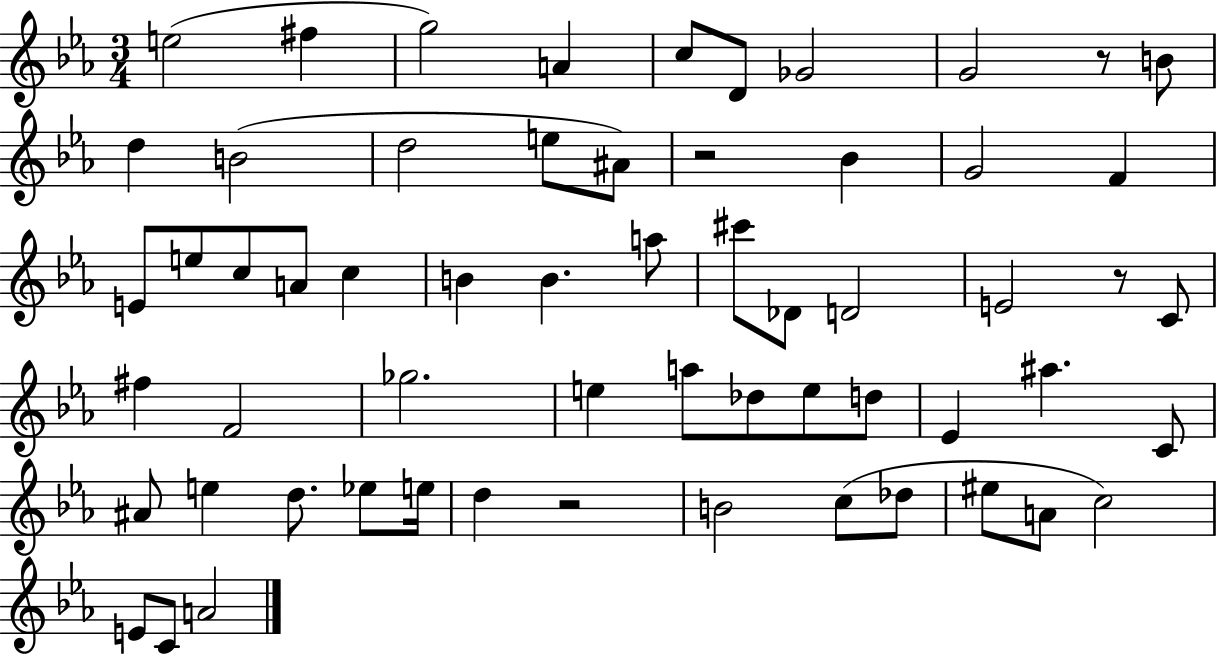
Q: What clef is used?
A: treble